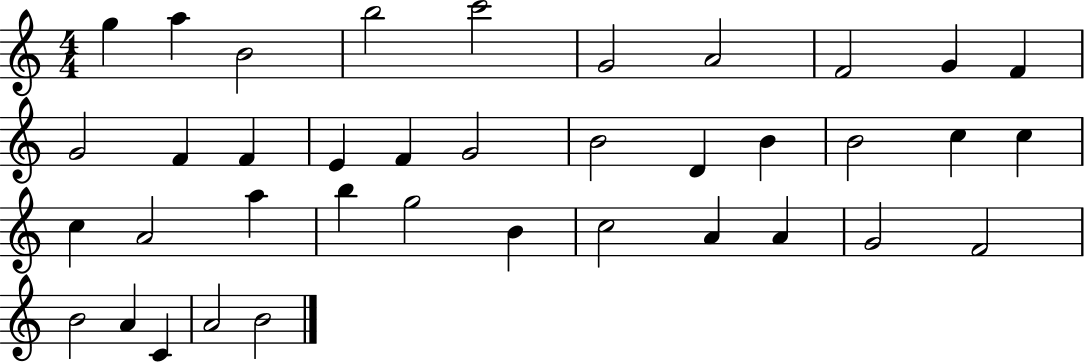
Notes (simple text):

G5/q A5/q B4/h B5/h C6/h G4/h A4/h F4/h G4/q F4/q G4/h F4/q F4/q E4/q F4/q G4/h B4/h D4/q B4/q B4/h C5/q C5/q C5/q A4/h A5/q B5/q G5/h B4/q C5/h A4/q A4/q G4/h F4/h B4/h A4/q C4/q A4/h B4/h